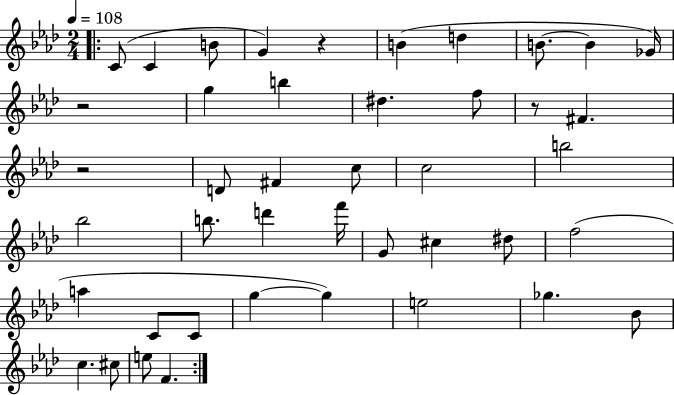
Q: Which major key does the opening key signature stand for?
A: Ab major